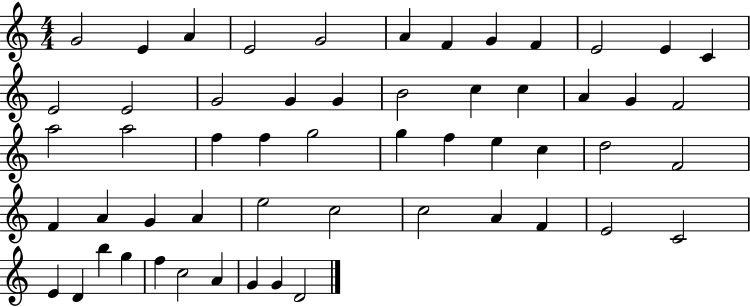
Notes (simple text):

G4/h E4/q A4/q E4/h G4/h A4/q F4/q G4/q F4/q E4/h E4/q C4/q E4/h E4/h G4/h G4/q G4/q B4/h C5/q C5/q A4/q G4/q F4/h A5/h A5/h F5/q F5/q G5/h G5/q F5/q E5/q C5/q D5/h F4/h F4/q A4/q G4/q A4/q E5/h C5/h C5/h A4/q F4/q E4/h C4/h E4/q D4/q B5/q G5/q F5/q C5/h A4/q G4/q G4/q D4/h